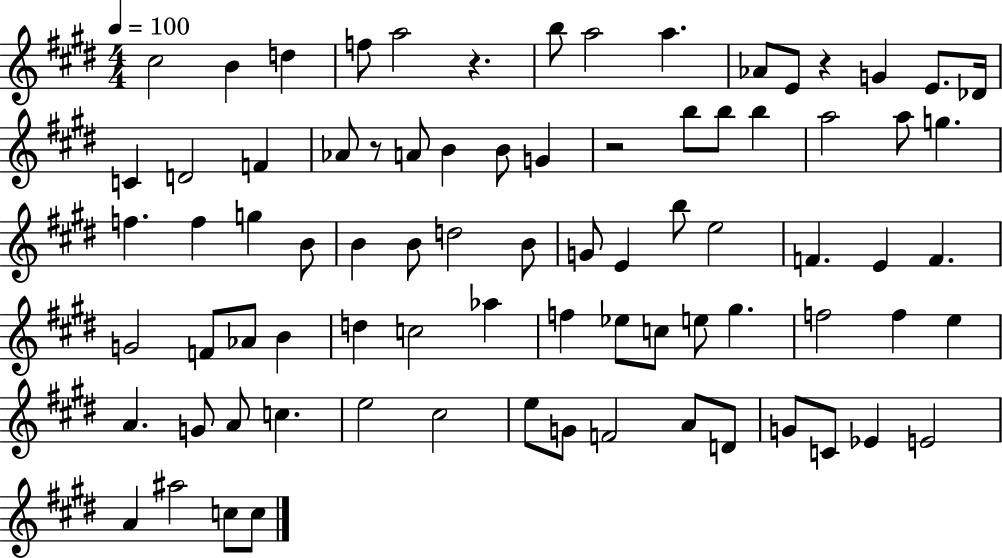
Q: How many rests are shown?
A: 4